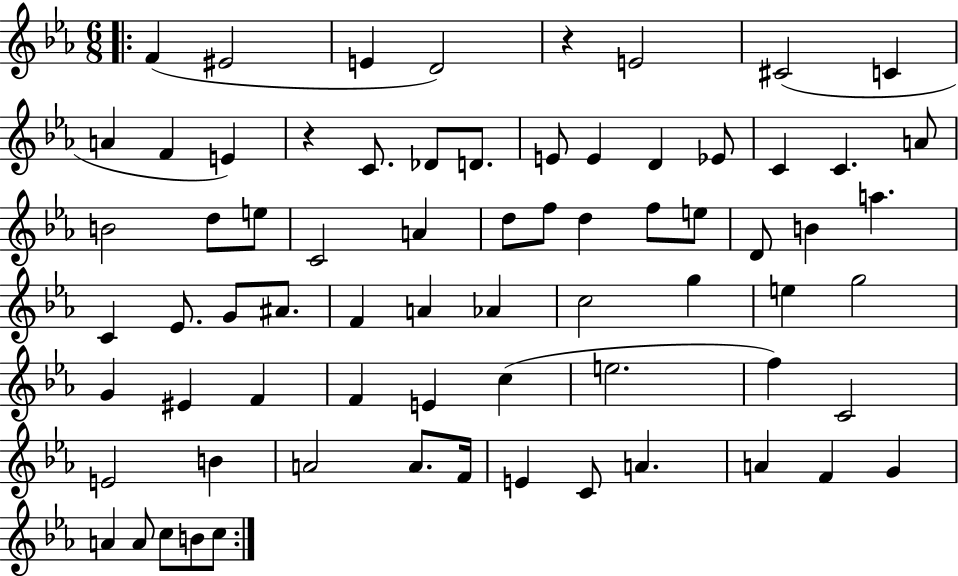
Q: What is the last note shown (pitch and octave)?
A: C5